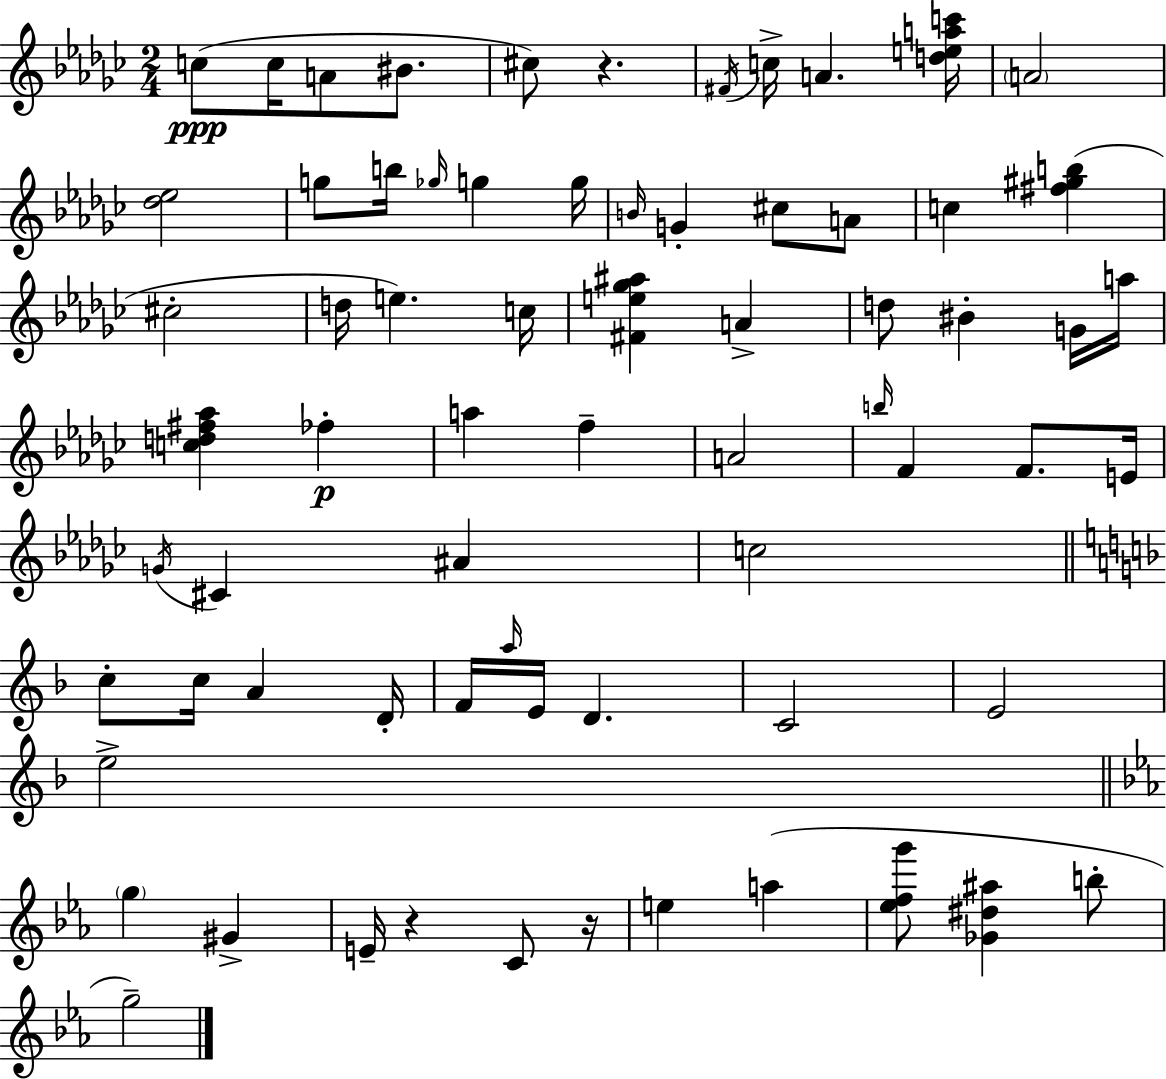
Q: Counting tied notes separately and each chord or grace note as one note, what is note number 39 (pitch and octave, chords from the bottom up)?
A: F4